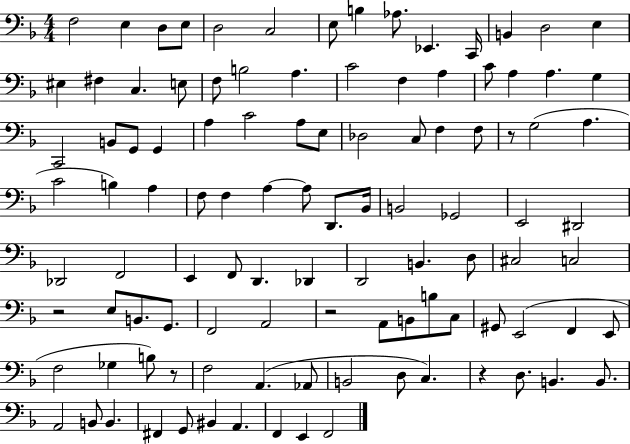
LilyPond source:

{
  \clef bass
  \numericTimeSignature
  \time 4/4
  \key f \major
  f2 e4 d8 e8 | d2 c2 | e8 b4 aes8. ees,4. c,16 | b,4 d2 e4 | \break eis4 fis4 c4. e8 | f8 b2 a4. | c'2 f4 a4 | c'8 a4 a4. g4 | \break c,2 b,8 g,8 g,4 | a4 c'2 a8 e8 | des2 c8 f4 f8 | r8 g2( a4. | \break c'2 b4) a4 | f8 f4 a4~ a8 d,8. bes,16 | b,2 ges,2 | e,2 dis,2 | \break des,2 f,2 | e,4 f,8 d,4. des,4 | d,2 b,4. d8 | cis2 c2 | \break r2 e8 b,8. g,8. | f,2 a,2 | r2 a,8 b,8 b8 c8 | gis,8 e,2( f,4 e,8 | \break f2 ges4 b8) r8 | f2 a,4.( aes,8 | b,2 d8 c4.) | r4 d8. b,4. b,8. | \break a,2 b,8 b,4. | fis,4 g,8 bis,4 a,4. | f,4 e,4 f,2 | \bar "|."
}